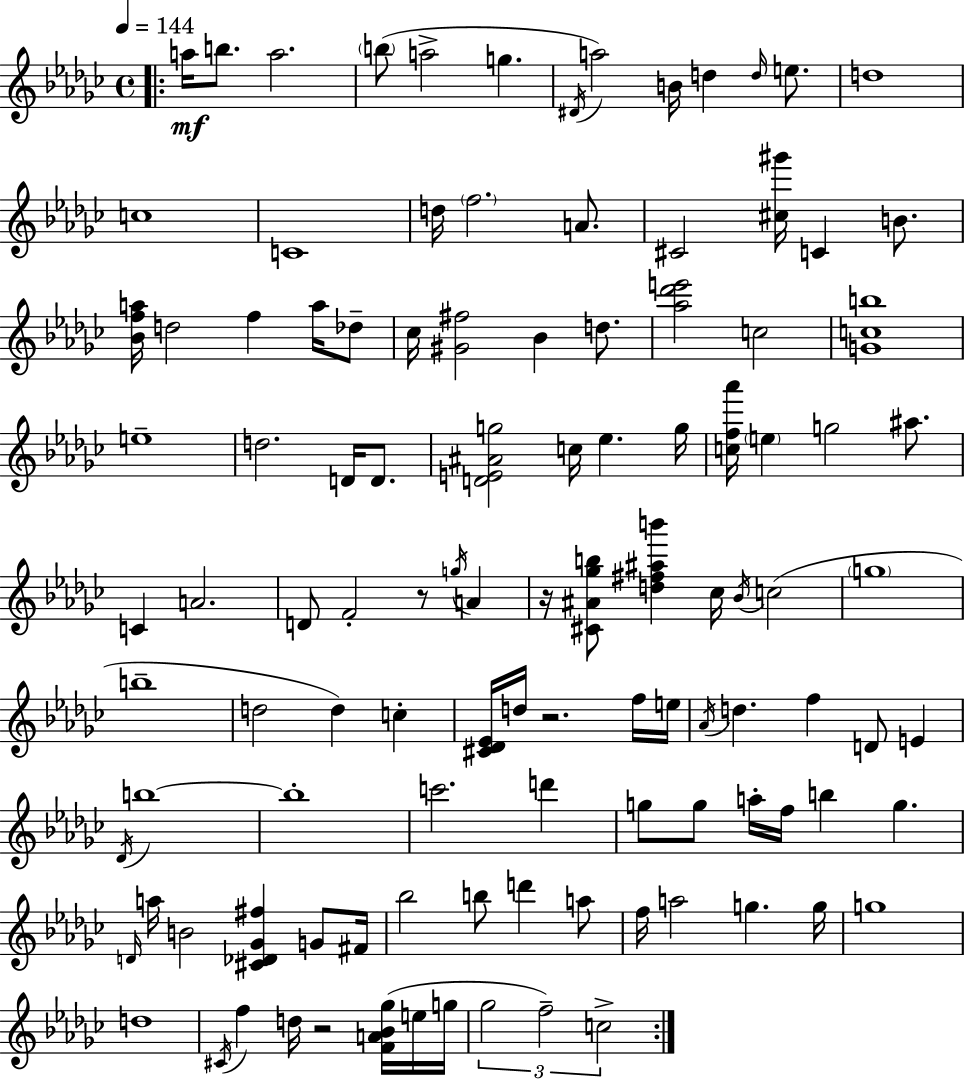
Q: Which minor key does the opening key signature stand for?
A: Eb minor